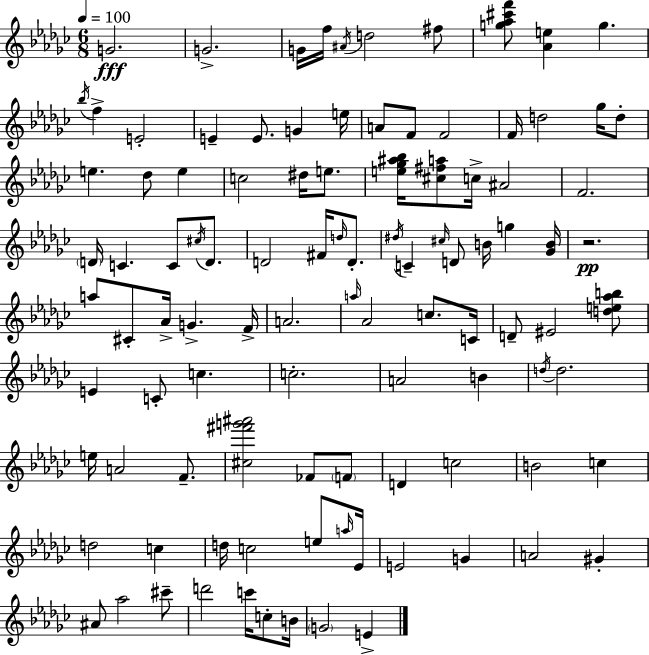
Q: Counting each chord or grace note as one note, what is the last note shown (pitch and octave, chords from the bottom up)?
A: E4